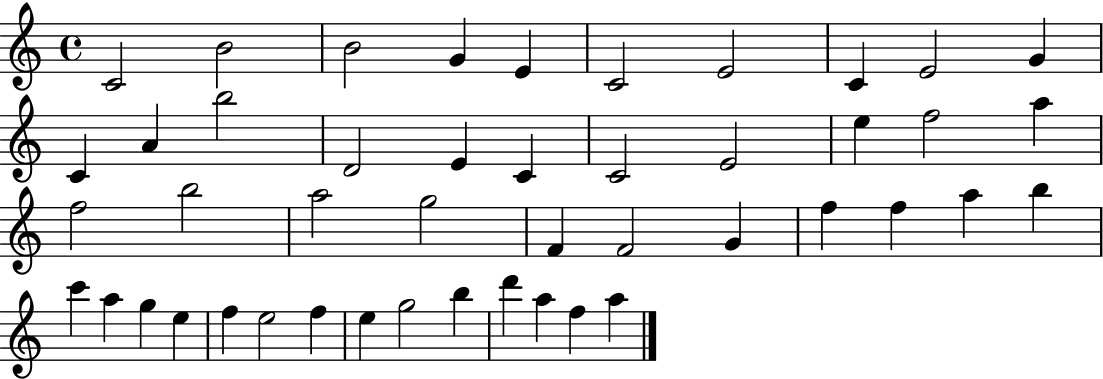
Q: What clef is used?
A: treble